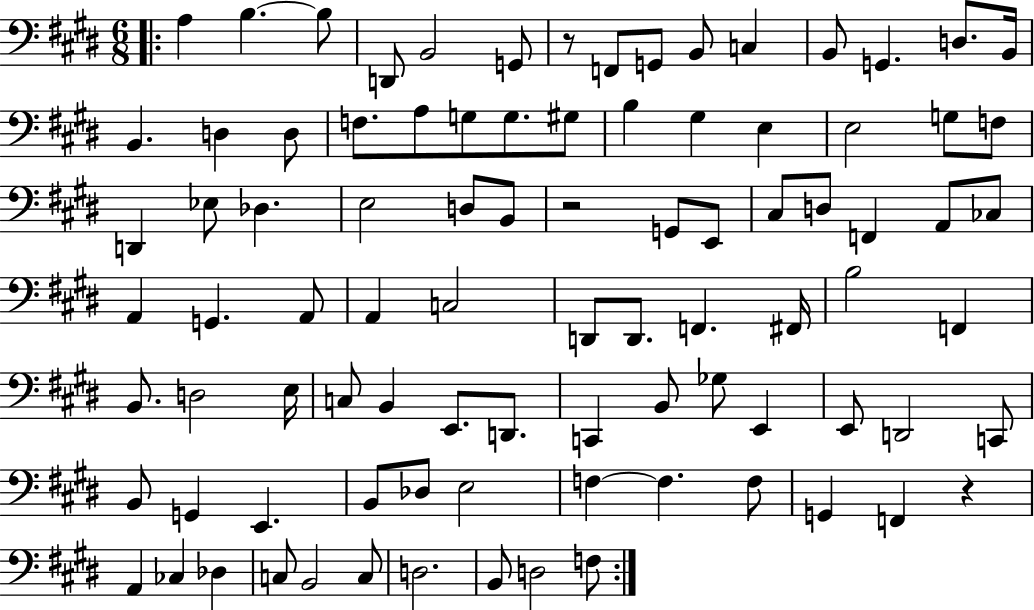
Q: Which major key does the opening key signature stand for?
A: E major